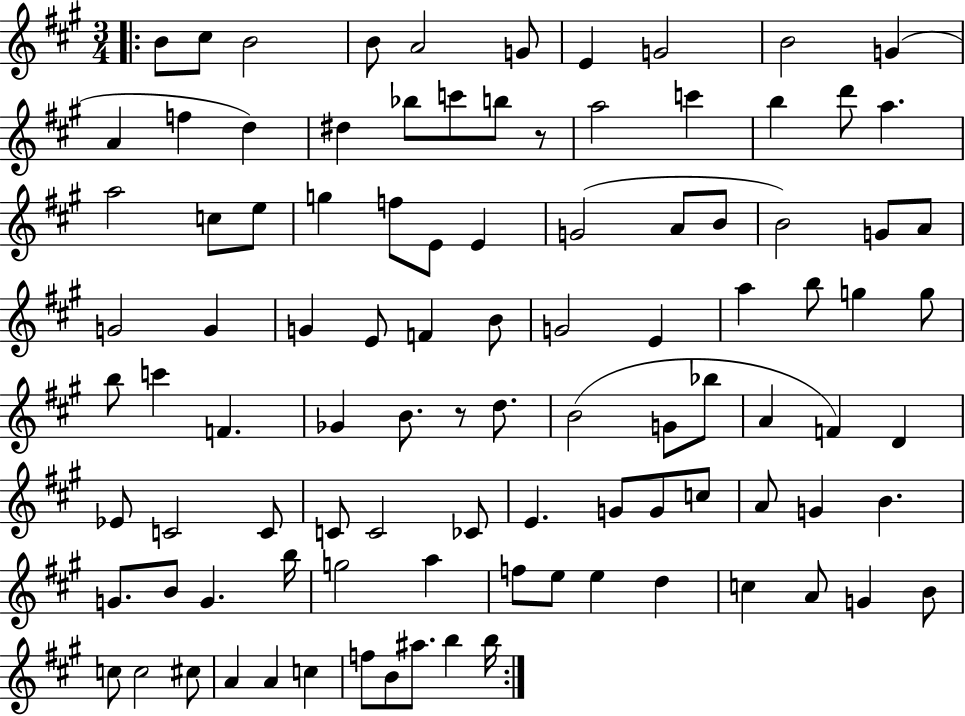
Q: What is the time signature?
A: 3/4